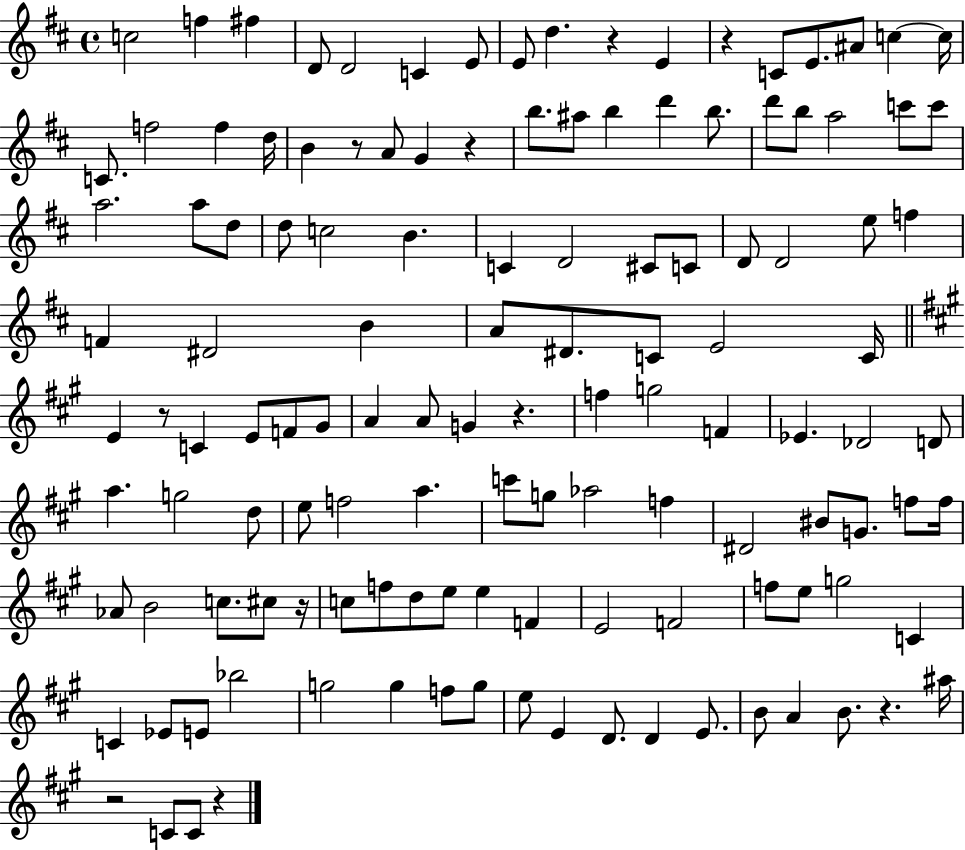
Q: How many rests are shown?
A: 10